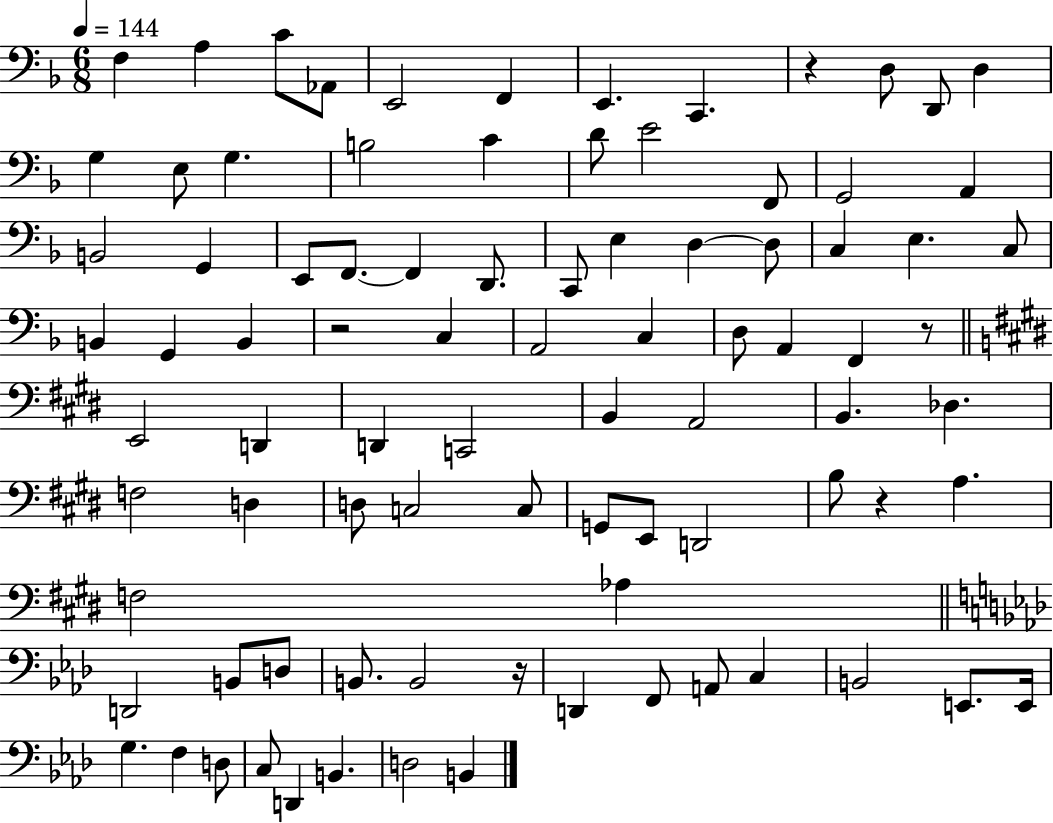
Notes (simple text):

F3/q A3/q C4/e Ab2/e E2/h F2/q E2/q. C2/q. R/q D3/e D2/e D3/q G3/q E3/e G3/q. B3/h C4/q D4/e E4/h F2/e G2/h A2/q B2/h G2/q E2/e F2/e. F2/q D2/e. C2/e E3/q D3/q D3/e C3/q E3/q. C3/e B2/q G2/q B2/q R/h C3/q A2/h C3/q D3/e A2/q F2/q R/e E2/h D2/q D2/q C2/h B2/q A2/h B2/q. Db3/q. F3/h D3/q D3/e C3/h C3/e G2/e E2/e D2/h B3/e R/q A3/q. F3/h Ab3/q D2/h B2/e D3/e B2/e. B2/h R/s D2/q F2/e A2/e C3/q B2/h E2/e. E2/s G3/q. F3/q D3/e C3/e D2/q B2/q. D3/h B2/q